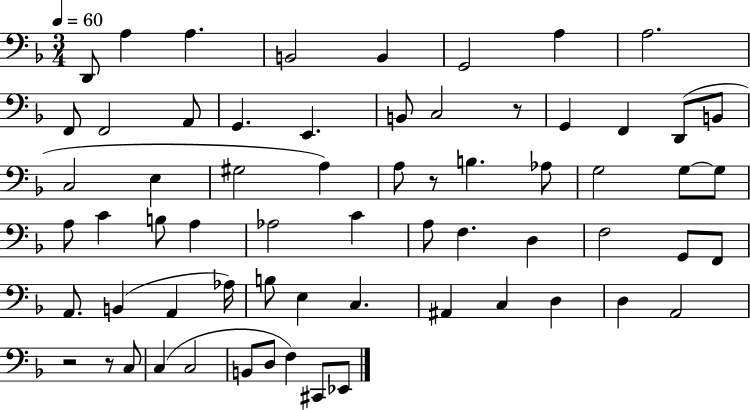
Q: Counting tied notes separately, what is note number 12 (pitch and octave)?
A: G2